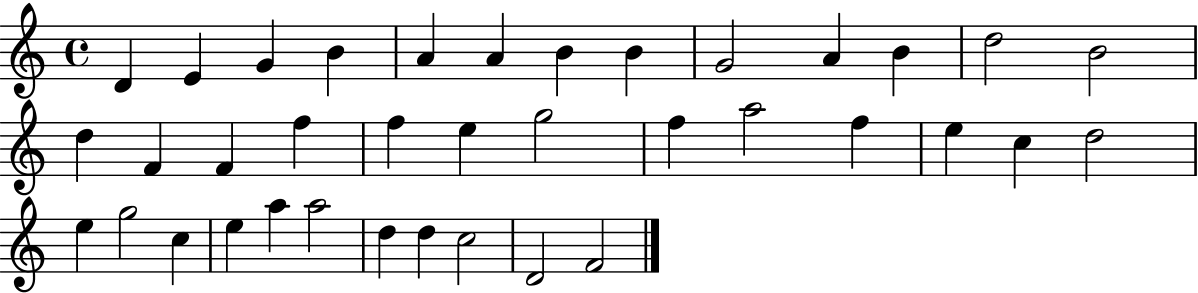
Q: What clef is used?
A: treble